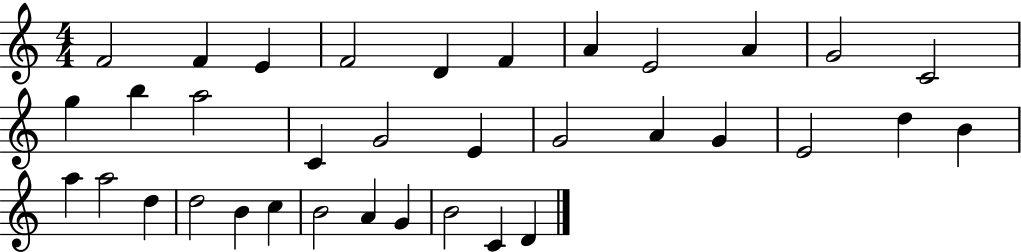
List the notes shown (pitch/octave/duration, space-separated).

F4/h F4/q E4/q F4/h D4/q F4/q A4/q E4/h A4/q G4/h C4/h G5/q B5/q A5/h C4/q G4/h E4/q G4/h A4/q G4/q E4/h D5/q B4/q A5/q A5/h D5/q D5/h B4/q C5/q B4/h A4/q G4/q B4/h C4/q D4/q